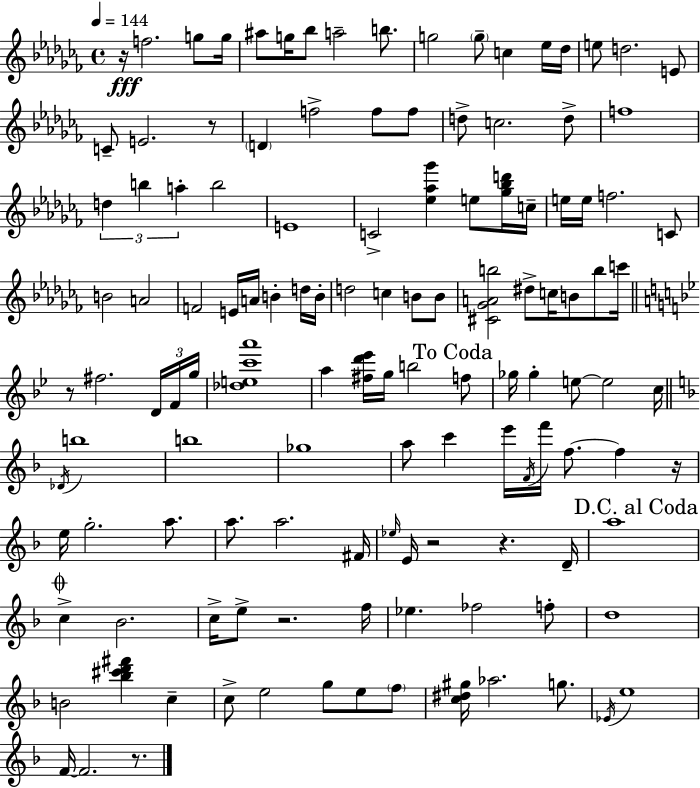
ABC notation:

X:1
T:
M:C
L:1/8
Q:1/4=144
K:Abm
!fff!z/2 =f6 =g =g/2 | ^a =g/2 b !tenuto!=a4 =b3/2 | =g4 !tenuto!=g =c2 e/2 d/2 | =e =d6 =E |
!tenuto!=C =E6 z | =D2 !accent!=f4 =f =f | !accent!=d =c6 !accent!=d | =f8 |
(3=d2 =b2 .=a2 =b4 | =E8 | !accent!=C4 [eag']2 =e [gb=d']/2 !tenuto!=c/2 | =e/2 =e/2 =f6 =C |
=B4 =A4 | =F4 =E/2 =A/2 .=B2 =d/2 .=B/2 | =d4 =c2 =B =B | [^CG=A=b]4 !accent!^d =c/2 =B =b =c'/2 ||
K:Gm
z ^f6 (3D/2 =F/2 g/2 | [_d=ec'a']8 | a2 [^fd'e']/2 g/2 =b4 =f "^To Coda"| _g/2 ._g2 =e- =e4 c/2 ||
K:F
{/_D/2} =b8 | =b8 | _g8 | a c'2 e'/2 {/F/2} f'/2 f3/2- f2 z/2 |
e/2 .g6 a3/2 | a3/2 a6 ^F/2 | {_e/2} =E/2 z4 z3 !tenuto!D/2 | a8 "^D.C. al Coda"|
!coda!!accent!c2 B6 | !accent!c/2 !accent!e z6 f/2 | _e3 _f4 .=f | d8 |
=B4 [_b^c'd'^f']2 !tenuto!=c2 | !accent!c e4 g e f | [c^d^g]/2 _a6 =g3/2 | {/_E/2} =e8 |
F/2- F6 z3/2 |]